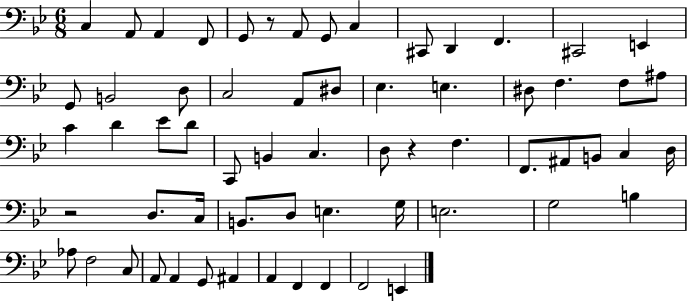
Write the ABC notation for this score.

X:1
T:
M:6/8
L:1/8
K:Bb clef=bass
C,2 A,, A,,2 F,, | G,, z A,, G,, C,2 | ^C,, D,,2 F,,3 | ^C,,4 =E,,2 |
G,, =B,,4 D, | C,4 A,, ^D, | E,3 =E,3 | ^D, F,3 F, ^A, |
C2 D2 E D | C,, =B,,2 C,3 | D, z2 F,3 | F,,3/2 ^A,, =B,, C,2 D,/2 |
z4 D,3/2 C,/2 | =B,,3/2 D, =E,3 G,/2 | =E,6 | G,4 =B,2 |
_A, F,4 C, | A,, A,,2 G,, ^A,,2 | A,,2 F,,2 F,,2 | F,,4 =E,,2 |]